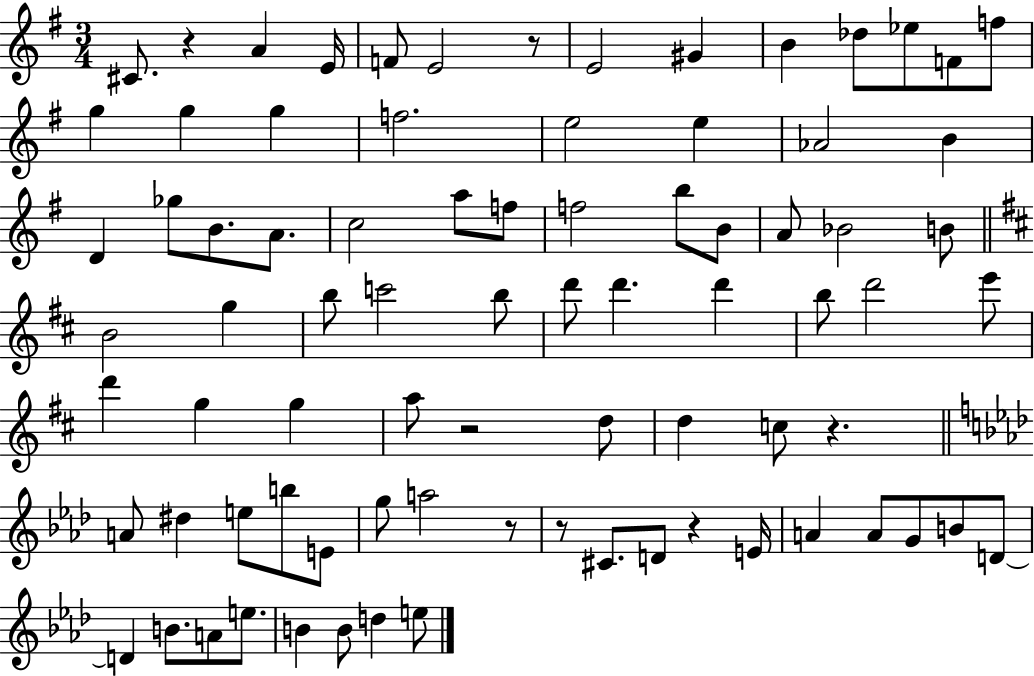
{
  \clef treble
  \numericTimeSignature
  \time 3/4
  \key g \major
  cis'8. r4 a'4 e'16 | f'8 e'2 r8 | e'2 gis'4 | b'4 des''8 ees''8 f'8 f''8 | \break g''4 g''4 g''4 | f''2. | e''2 e''4 | aes'2 b'4 | \break d'4 ges''8 b'8. a'8. | c''2 a''8 f''8 | f''2 b''8 b'8 | a'8 bes'2 b'8 | \break \bar "||" \break \key d \major b'2 g''4 | b''8 c'''2 b''8 | d'''8 d'''4. d'''4 | b''8 d'''2 e'''8 | \break d'''4 g''4 g''4 | a''8 r2 d''8 | d''4 c''8 r4. | \bar "||" \break \key f \minor a'8 dis''4 e''8 b''8 e'8 | g''8 a''2 r8 | r8 cis'8. d'8 r4 e'16 | a'4 a'8 g'8 b'8 d'8~ | \break d'4 b'8. a'8 e''8. | b'4 b'8 d''4 e''8 | \bar "|."
}